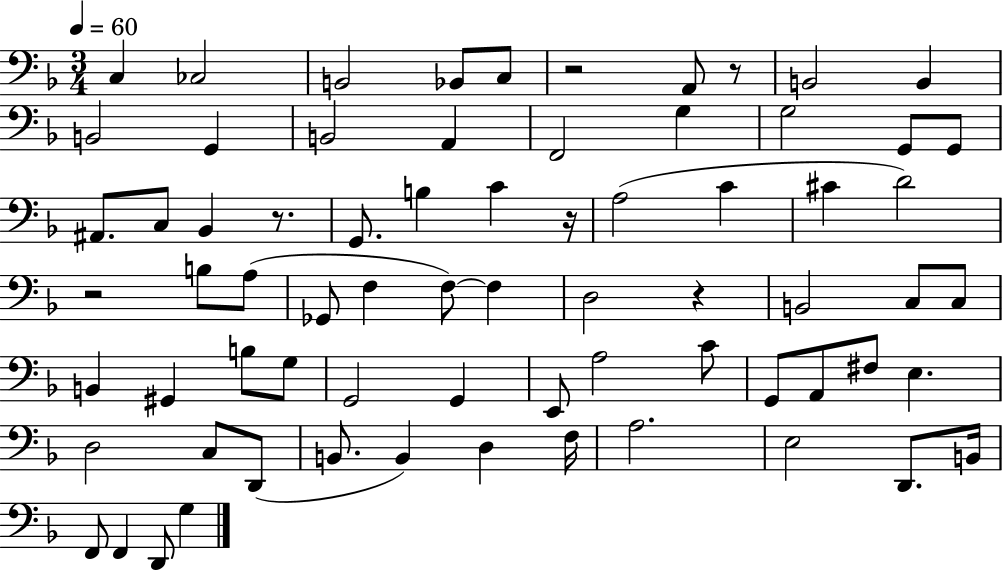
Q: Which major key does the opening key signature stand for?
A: F major